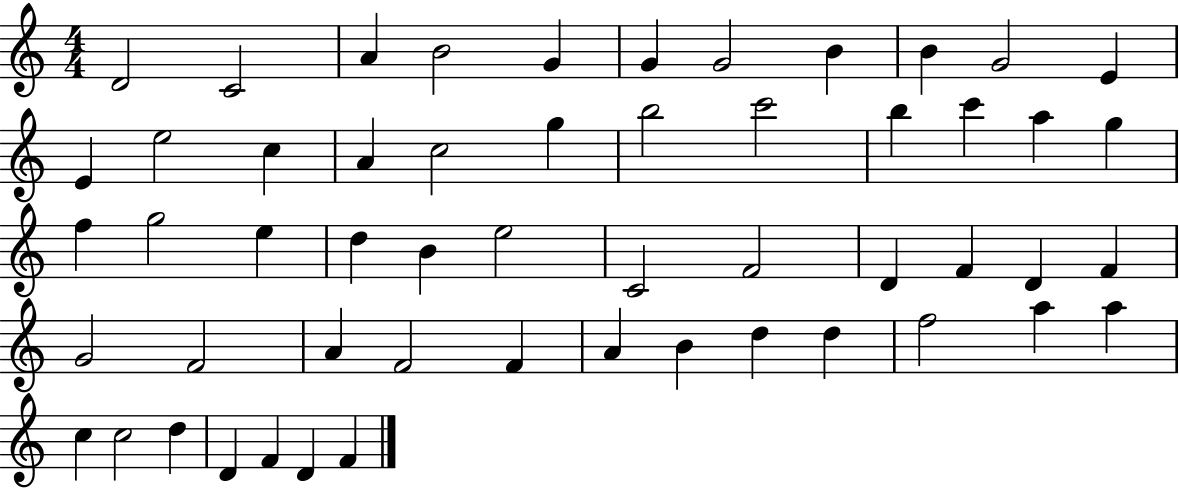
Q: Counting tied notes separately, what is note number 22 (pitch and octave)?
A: A5